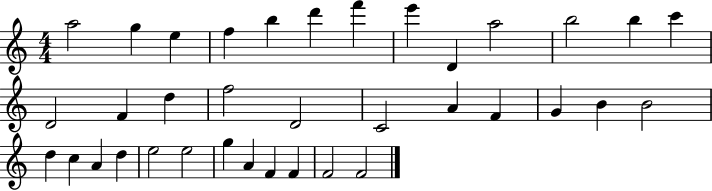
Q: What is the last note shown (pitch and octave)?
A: F4